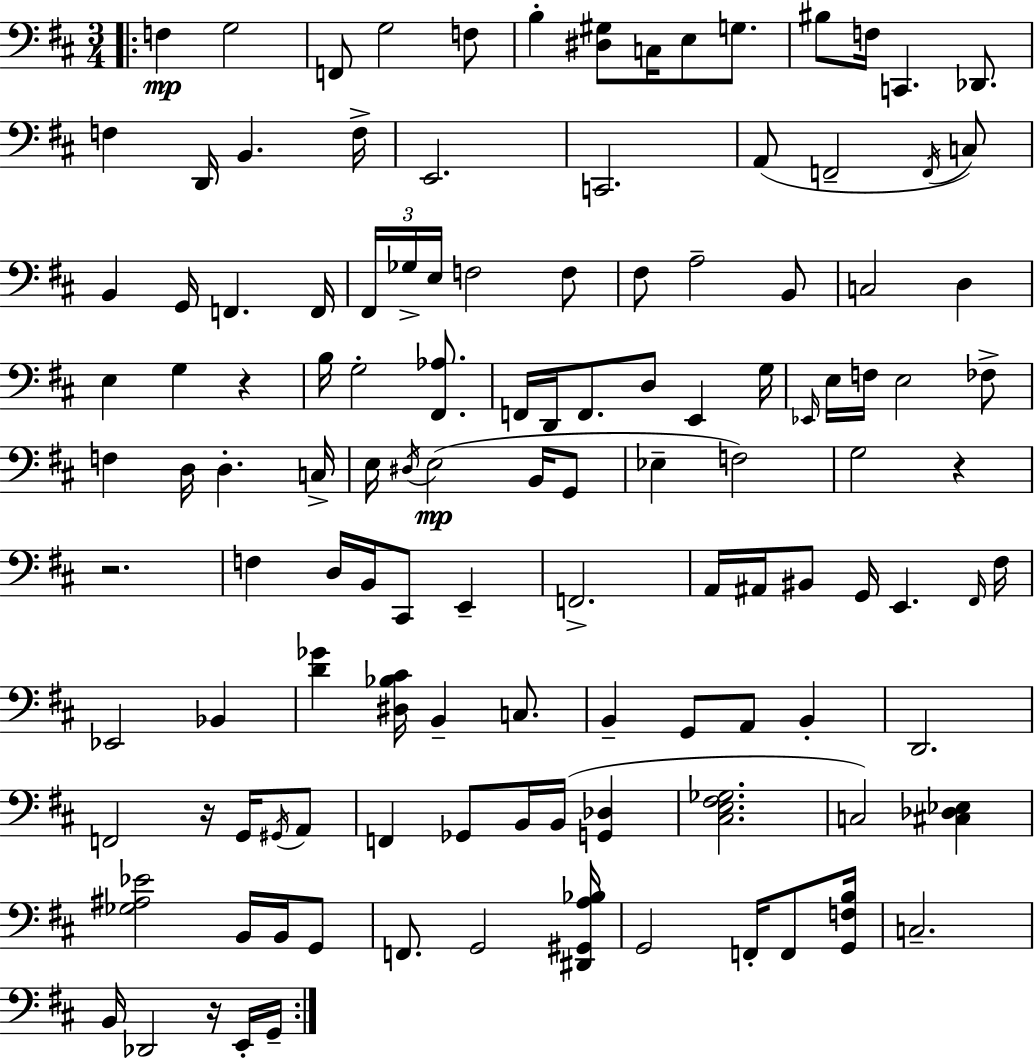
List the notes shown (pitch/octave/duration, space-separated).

F3/q G3/h F2/e G3/h F3/e B3/q [D#3,G#3]/e C3/s E3/e G3/e. B#3/e F3/s C2/q. Db2/e. F3/q D2/s B2/q. F3/s E2/h. C2/h. A2/e F2/h {F2/s} C3/e B2/q G2/s F2/q. F2/s 3(F#2/s Gb3/s E3/s) F3/h F3/e F#3/e A3/h B2/e C3/h D3/q E3/q G3/q R/q B3/s G3/h [F#2,Ab3]/e. F2/s D2/s F2/e. D3/e E2/q G3/s {Eb2/s} E3/s F3/s E3/h Fb3/e F3/q D3/s D3/q. C3/s E3/s {D#3/s} E3/h B2/s G2/e Eb3/q F3/h G3/h R/q R/h. F3/q D3/s B2/s C#2/e E2/q F2/h. A2/s A#2/s B#2/e G2/s E2/q. {F#2/s} F#3/s Eb2/h Bb2/q [D4,Gb4]/q [D#3,Bb3,C#4]/s B2/q C3/e. B2/q G2/e A2/e B2/q D2/h. F2/h R/s G2/s {G#2/s} A2/e F2/q Gb2/e B2/s B2/s [G2,Db3]/q [C#3,E3,F#3,Gb3]/h. C3/h [C#3,Db3,Eb3]/q [Gb3,A#3,Eb4]/h B2/s B2/s G2/e F2/e. G2/h [D#2,G#2,A3,Bb3]/s G2/h F2/s F2/e [G2,F3,B3]/s C3/h. B2/s Db2/h R/s E2/s G2/s